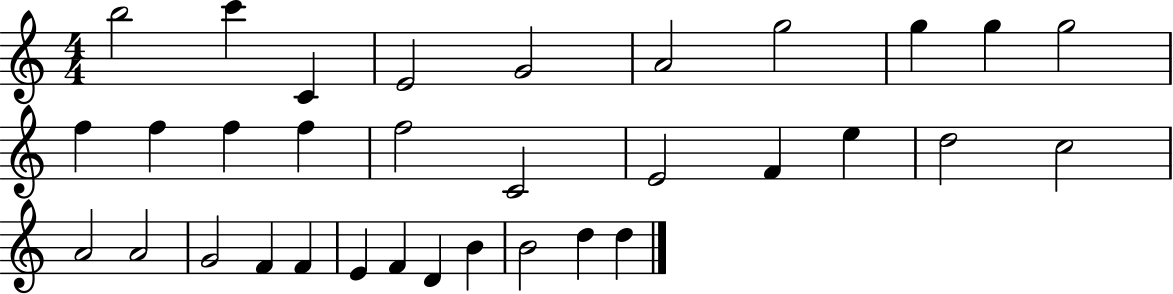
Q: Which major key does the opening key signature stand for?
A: C major